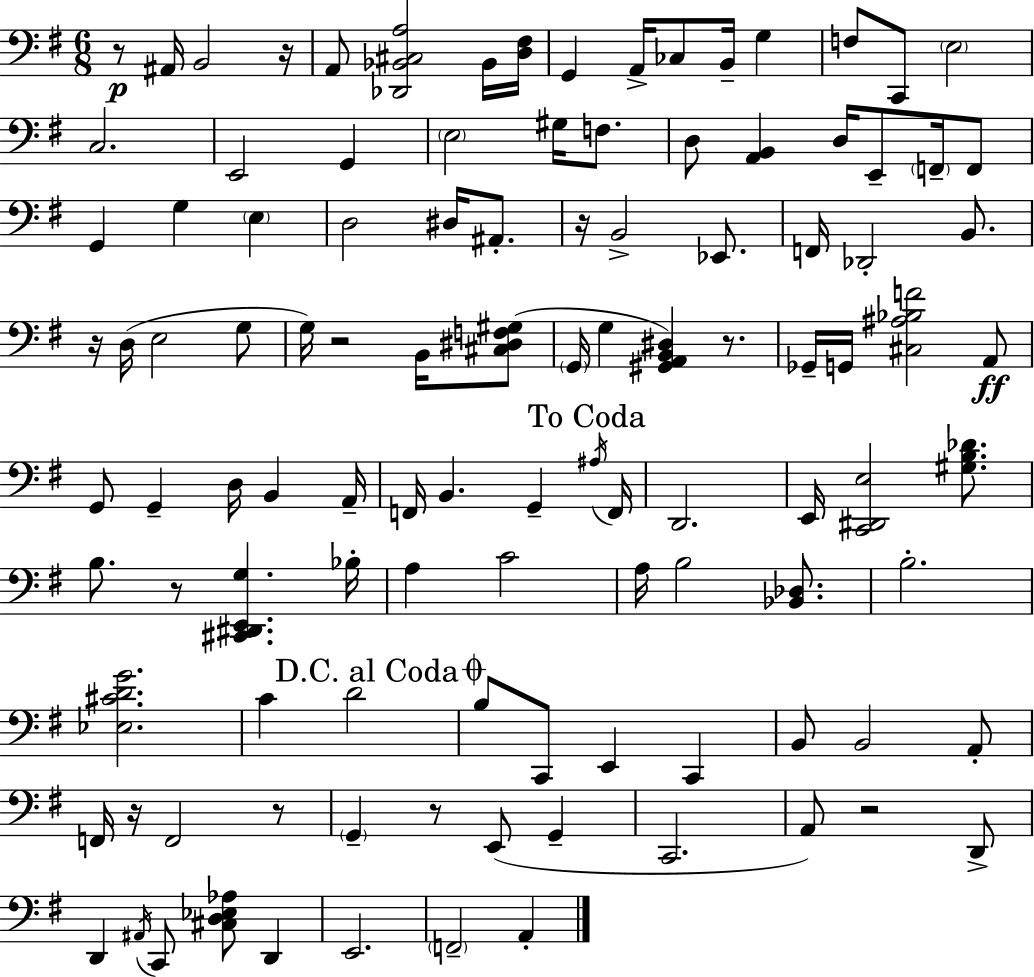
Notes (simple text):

R/e A#2/s B2/h R/s A2/e [Db2,Bb2,C#3,A3]/h Bb2/s [D3,F#3]/s G2/q A2/s Cb3/e B2/s G3/q F3/e C2/e E3/h C3/h. E2/h G2/q E3/h G#3/s F3/e. D3/e [A2,B2]/q D3/s E2/e F2/s F2/e G2/q G3/q E3/q D3/h D#3/s A#2/e. R/s B2/h Eb2/e. F2/s Db2/h B2/e. R/s D3/s E3/h G3/e G3/s R/h B2/s [C#3,D#3,F3,G#3]/e G2/s G3/q [G#2,A2,B2,D#3]/q R/e. Gb2/s G2/s [C#3,A#3,Bb3,F4]/h A2/e G2/e G2/q D3/s B2/q A2/s F2/s B2/q. G2/q {A#3/s} F2/s D2/h. E2/s [C2,D#2,E3]/h [G#3,B3,Db4]/e. B3/e. R/e [C#2,D#2,E2,G3]/q. Bb3/s A3/q C4/h A3/s B3/h [Bb2,Db3]/e. B3/h. [Eb3,C#4,D4,G4]/h. C4/q D4/h B3/e C2/e E2/q C2/q B2/e B2/h A2/e F2/s R/s F2/h R/e G2/q R/e E2/e G2/q C2/h. A2/e R/h D2/e D2/q {A#2/s} C2/e [C#3,D3,Eb3,Ab3]/e D2/q E2/h. F2/h A2/q